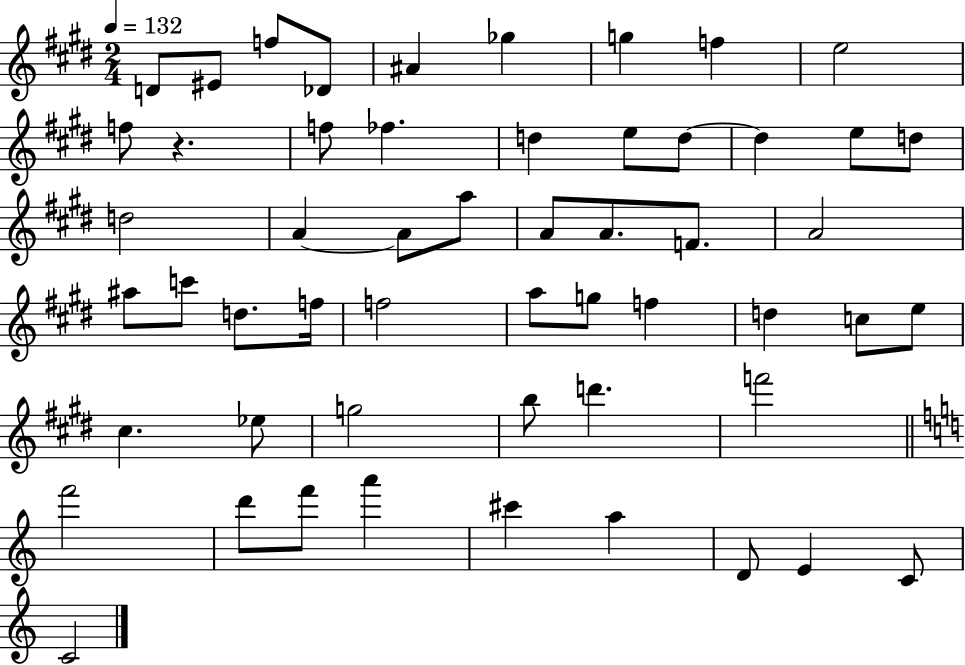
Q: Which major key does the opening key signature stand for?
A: E major